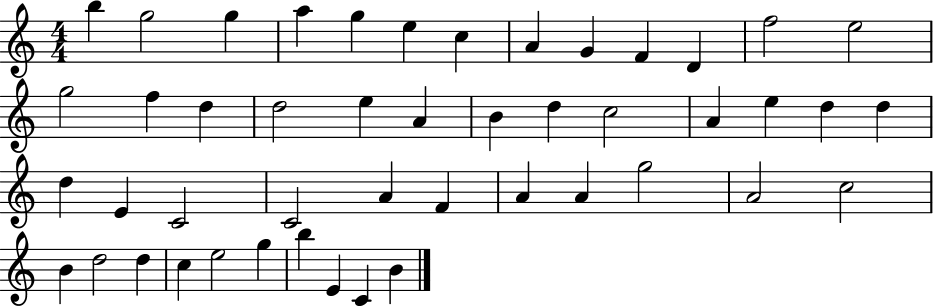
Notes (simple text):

B5/q G5/h G5/q A5/q G5/q E5/q C5/q A4/q G4/q F4/q D4/q F5/h E5/h G5/h F5/q D5/q D5/h E5/q A4/q B4/q D5/q C5/h A4/q E5/q D5/q D5/q D5/q E4/q C4/h C4/h A4/q F4/q A4/q A4/q G5/h A4/h C5/h B4/q D5/h D5/q C5/q E5/h G5/q B5/q E4/q C4/q B4/q